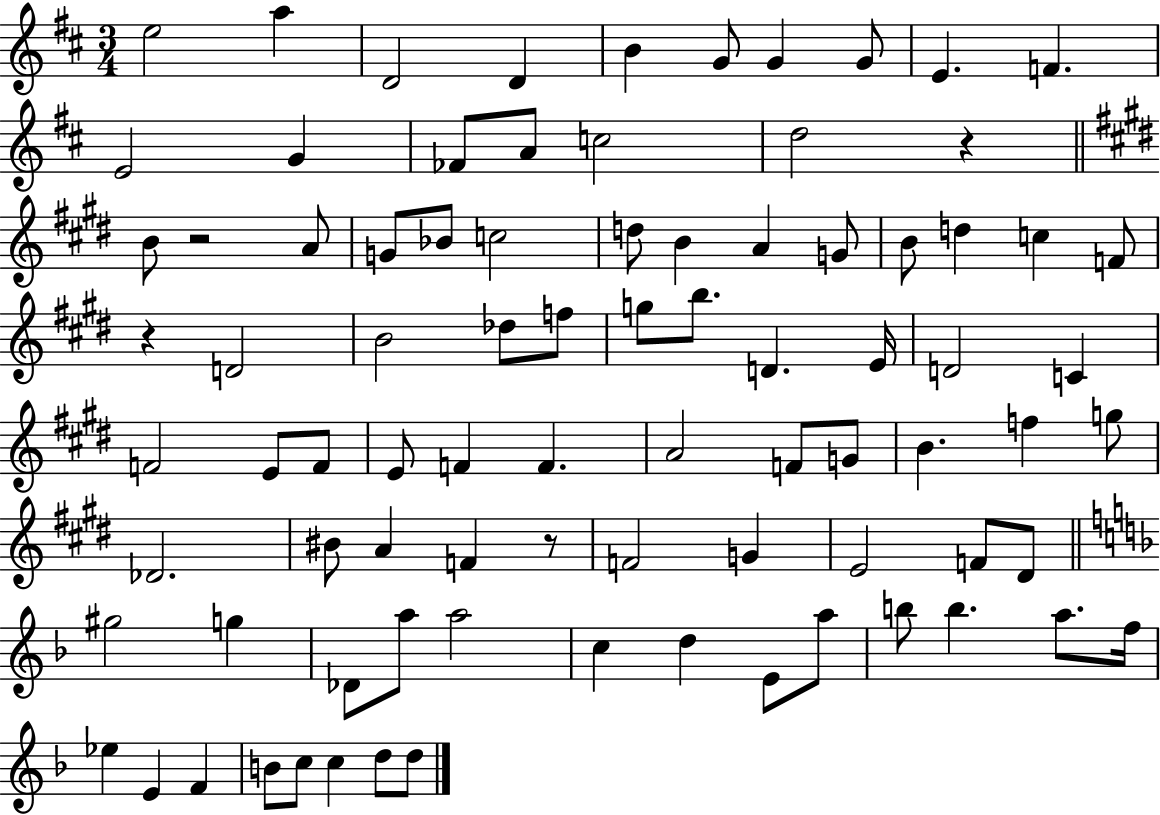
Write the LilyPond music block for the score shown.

{
  \clef treble
  \numericTimeSignature
  \time 3/4
  \key d \major
  e''2 a''4 | d'2 d'4 | b'4 g'8 g'4 g'8 | e'4. f'4. | \break e'2 g'4 | fes'8 a'8 c''2 | d''2 r4 | \bar "||" \break \key e \major b'8 r2 a'8 | g'8 bes'8 c''2 | d''8 b'4 a'4 g'8 | b'8 d''4 c''4 f'8 | \break r4 d'2 | b'2 des''8 f''8 | g''8 b''8. d'4. e'16 | d'2 c'4 | \break f'2 e'8 f'8 | e'8 f'4 f'4. | a'2 f'8 g'8 | b'4. f''4 g''8 | \break des'2. | bis'8 a'4 f'4 r8 | f'2 g'4 | e'2 f'8 dis'8 | \break \bar "||" \break \key d \minor gis''2 g''4 | des'8 a''8 a''2 | c''4 d''4 e'8 a''8 | b''8 b''4. a''8. f''16 | \break ees''4 e'4 f'4 | b'8 c''8 c''4 d''8 d''8 | \bar "|."
}